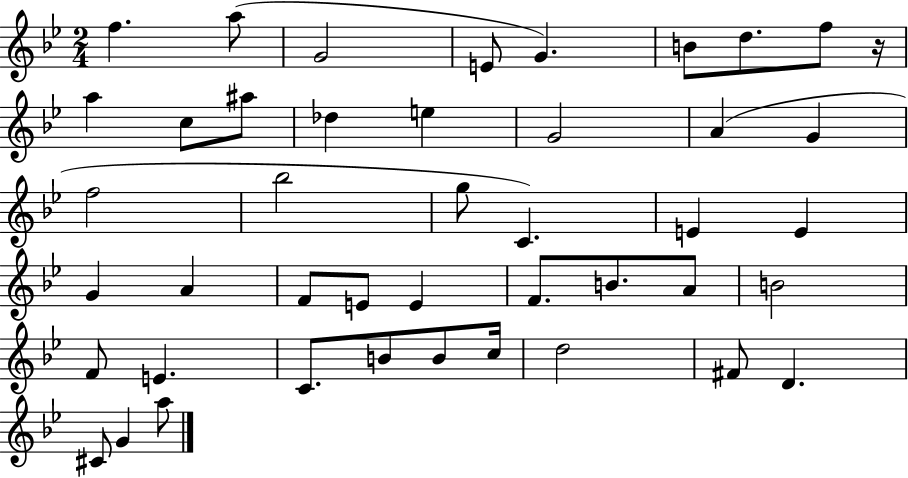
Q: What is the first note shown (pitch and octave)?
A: F5